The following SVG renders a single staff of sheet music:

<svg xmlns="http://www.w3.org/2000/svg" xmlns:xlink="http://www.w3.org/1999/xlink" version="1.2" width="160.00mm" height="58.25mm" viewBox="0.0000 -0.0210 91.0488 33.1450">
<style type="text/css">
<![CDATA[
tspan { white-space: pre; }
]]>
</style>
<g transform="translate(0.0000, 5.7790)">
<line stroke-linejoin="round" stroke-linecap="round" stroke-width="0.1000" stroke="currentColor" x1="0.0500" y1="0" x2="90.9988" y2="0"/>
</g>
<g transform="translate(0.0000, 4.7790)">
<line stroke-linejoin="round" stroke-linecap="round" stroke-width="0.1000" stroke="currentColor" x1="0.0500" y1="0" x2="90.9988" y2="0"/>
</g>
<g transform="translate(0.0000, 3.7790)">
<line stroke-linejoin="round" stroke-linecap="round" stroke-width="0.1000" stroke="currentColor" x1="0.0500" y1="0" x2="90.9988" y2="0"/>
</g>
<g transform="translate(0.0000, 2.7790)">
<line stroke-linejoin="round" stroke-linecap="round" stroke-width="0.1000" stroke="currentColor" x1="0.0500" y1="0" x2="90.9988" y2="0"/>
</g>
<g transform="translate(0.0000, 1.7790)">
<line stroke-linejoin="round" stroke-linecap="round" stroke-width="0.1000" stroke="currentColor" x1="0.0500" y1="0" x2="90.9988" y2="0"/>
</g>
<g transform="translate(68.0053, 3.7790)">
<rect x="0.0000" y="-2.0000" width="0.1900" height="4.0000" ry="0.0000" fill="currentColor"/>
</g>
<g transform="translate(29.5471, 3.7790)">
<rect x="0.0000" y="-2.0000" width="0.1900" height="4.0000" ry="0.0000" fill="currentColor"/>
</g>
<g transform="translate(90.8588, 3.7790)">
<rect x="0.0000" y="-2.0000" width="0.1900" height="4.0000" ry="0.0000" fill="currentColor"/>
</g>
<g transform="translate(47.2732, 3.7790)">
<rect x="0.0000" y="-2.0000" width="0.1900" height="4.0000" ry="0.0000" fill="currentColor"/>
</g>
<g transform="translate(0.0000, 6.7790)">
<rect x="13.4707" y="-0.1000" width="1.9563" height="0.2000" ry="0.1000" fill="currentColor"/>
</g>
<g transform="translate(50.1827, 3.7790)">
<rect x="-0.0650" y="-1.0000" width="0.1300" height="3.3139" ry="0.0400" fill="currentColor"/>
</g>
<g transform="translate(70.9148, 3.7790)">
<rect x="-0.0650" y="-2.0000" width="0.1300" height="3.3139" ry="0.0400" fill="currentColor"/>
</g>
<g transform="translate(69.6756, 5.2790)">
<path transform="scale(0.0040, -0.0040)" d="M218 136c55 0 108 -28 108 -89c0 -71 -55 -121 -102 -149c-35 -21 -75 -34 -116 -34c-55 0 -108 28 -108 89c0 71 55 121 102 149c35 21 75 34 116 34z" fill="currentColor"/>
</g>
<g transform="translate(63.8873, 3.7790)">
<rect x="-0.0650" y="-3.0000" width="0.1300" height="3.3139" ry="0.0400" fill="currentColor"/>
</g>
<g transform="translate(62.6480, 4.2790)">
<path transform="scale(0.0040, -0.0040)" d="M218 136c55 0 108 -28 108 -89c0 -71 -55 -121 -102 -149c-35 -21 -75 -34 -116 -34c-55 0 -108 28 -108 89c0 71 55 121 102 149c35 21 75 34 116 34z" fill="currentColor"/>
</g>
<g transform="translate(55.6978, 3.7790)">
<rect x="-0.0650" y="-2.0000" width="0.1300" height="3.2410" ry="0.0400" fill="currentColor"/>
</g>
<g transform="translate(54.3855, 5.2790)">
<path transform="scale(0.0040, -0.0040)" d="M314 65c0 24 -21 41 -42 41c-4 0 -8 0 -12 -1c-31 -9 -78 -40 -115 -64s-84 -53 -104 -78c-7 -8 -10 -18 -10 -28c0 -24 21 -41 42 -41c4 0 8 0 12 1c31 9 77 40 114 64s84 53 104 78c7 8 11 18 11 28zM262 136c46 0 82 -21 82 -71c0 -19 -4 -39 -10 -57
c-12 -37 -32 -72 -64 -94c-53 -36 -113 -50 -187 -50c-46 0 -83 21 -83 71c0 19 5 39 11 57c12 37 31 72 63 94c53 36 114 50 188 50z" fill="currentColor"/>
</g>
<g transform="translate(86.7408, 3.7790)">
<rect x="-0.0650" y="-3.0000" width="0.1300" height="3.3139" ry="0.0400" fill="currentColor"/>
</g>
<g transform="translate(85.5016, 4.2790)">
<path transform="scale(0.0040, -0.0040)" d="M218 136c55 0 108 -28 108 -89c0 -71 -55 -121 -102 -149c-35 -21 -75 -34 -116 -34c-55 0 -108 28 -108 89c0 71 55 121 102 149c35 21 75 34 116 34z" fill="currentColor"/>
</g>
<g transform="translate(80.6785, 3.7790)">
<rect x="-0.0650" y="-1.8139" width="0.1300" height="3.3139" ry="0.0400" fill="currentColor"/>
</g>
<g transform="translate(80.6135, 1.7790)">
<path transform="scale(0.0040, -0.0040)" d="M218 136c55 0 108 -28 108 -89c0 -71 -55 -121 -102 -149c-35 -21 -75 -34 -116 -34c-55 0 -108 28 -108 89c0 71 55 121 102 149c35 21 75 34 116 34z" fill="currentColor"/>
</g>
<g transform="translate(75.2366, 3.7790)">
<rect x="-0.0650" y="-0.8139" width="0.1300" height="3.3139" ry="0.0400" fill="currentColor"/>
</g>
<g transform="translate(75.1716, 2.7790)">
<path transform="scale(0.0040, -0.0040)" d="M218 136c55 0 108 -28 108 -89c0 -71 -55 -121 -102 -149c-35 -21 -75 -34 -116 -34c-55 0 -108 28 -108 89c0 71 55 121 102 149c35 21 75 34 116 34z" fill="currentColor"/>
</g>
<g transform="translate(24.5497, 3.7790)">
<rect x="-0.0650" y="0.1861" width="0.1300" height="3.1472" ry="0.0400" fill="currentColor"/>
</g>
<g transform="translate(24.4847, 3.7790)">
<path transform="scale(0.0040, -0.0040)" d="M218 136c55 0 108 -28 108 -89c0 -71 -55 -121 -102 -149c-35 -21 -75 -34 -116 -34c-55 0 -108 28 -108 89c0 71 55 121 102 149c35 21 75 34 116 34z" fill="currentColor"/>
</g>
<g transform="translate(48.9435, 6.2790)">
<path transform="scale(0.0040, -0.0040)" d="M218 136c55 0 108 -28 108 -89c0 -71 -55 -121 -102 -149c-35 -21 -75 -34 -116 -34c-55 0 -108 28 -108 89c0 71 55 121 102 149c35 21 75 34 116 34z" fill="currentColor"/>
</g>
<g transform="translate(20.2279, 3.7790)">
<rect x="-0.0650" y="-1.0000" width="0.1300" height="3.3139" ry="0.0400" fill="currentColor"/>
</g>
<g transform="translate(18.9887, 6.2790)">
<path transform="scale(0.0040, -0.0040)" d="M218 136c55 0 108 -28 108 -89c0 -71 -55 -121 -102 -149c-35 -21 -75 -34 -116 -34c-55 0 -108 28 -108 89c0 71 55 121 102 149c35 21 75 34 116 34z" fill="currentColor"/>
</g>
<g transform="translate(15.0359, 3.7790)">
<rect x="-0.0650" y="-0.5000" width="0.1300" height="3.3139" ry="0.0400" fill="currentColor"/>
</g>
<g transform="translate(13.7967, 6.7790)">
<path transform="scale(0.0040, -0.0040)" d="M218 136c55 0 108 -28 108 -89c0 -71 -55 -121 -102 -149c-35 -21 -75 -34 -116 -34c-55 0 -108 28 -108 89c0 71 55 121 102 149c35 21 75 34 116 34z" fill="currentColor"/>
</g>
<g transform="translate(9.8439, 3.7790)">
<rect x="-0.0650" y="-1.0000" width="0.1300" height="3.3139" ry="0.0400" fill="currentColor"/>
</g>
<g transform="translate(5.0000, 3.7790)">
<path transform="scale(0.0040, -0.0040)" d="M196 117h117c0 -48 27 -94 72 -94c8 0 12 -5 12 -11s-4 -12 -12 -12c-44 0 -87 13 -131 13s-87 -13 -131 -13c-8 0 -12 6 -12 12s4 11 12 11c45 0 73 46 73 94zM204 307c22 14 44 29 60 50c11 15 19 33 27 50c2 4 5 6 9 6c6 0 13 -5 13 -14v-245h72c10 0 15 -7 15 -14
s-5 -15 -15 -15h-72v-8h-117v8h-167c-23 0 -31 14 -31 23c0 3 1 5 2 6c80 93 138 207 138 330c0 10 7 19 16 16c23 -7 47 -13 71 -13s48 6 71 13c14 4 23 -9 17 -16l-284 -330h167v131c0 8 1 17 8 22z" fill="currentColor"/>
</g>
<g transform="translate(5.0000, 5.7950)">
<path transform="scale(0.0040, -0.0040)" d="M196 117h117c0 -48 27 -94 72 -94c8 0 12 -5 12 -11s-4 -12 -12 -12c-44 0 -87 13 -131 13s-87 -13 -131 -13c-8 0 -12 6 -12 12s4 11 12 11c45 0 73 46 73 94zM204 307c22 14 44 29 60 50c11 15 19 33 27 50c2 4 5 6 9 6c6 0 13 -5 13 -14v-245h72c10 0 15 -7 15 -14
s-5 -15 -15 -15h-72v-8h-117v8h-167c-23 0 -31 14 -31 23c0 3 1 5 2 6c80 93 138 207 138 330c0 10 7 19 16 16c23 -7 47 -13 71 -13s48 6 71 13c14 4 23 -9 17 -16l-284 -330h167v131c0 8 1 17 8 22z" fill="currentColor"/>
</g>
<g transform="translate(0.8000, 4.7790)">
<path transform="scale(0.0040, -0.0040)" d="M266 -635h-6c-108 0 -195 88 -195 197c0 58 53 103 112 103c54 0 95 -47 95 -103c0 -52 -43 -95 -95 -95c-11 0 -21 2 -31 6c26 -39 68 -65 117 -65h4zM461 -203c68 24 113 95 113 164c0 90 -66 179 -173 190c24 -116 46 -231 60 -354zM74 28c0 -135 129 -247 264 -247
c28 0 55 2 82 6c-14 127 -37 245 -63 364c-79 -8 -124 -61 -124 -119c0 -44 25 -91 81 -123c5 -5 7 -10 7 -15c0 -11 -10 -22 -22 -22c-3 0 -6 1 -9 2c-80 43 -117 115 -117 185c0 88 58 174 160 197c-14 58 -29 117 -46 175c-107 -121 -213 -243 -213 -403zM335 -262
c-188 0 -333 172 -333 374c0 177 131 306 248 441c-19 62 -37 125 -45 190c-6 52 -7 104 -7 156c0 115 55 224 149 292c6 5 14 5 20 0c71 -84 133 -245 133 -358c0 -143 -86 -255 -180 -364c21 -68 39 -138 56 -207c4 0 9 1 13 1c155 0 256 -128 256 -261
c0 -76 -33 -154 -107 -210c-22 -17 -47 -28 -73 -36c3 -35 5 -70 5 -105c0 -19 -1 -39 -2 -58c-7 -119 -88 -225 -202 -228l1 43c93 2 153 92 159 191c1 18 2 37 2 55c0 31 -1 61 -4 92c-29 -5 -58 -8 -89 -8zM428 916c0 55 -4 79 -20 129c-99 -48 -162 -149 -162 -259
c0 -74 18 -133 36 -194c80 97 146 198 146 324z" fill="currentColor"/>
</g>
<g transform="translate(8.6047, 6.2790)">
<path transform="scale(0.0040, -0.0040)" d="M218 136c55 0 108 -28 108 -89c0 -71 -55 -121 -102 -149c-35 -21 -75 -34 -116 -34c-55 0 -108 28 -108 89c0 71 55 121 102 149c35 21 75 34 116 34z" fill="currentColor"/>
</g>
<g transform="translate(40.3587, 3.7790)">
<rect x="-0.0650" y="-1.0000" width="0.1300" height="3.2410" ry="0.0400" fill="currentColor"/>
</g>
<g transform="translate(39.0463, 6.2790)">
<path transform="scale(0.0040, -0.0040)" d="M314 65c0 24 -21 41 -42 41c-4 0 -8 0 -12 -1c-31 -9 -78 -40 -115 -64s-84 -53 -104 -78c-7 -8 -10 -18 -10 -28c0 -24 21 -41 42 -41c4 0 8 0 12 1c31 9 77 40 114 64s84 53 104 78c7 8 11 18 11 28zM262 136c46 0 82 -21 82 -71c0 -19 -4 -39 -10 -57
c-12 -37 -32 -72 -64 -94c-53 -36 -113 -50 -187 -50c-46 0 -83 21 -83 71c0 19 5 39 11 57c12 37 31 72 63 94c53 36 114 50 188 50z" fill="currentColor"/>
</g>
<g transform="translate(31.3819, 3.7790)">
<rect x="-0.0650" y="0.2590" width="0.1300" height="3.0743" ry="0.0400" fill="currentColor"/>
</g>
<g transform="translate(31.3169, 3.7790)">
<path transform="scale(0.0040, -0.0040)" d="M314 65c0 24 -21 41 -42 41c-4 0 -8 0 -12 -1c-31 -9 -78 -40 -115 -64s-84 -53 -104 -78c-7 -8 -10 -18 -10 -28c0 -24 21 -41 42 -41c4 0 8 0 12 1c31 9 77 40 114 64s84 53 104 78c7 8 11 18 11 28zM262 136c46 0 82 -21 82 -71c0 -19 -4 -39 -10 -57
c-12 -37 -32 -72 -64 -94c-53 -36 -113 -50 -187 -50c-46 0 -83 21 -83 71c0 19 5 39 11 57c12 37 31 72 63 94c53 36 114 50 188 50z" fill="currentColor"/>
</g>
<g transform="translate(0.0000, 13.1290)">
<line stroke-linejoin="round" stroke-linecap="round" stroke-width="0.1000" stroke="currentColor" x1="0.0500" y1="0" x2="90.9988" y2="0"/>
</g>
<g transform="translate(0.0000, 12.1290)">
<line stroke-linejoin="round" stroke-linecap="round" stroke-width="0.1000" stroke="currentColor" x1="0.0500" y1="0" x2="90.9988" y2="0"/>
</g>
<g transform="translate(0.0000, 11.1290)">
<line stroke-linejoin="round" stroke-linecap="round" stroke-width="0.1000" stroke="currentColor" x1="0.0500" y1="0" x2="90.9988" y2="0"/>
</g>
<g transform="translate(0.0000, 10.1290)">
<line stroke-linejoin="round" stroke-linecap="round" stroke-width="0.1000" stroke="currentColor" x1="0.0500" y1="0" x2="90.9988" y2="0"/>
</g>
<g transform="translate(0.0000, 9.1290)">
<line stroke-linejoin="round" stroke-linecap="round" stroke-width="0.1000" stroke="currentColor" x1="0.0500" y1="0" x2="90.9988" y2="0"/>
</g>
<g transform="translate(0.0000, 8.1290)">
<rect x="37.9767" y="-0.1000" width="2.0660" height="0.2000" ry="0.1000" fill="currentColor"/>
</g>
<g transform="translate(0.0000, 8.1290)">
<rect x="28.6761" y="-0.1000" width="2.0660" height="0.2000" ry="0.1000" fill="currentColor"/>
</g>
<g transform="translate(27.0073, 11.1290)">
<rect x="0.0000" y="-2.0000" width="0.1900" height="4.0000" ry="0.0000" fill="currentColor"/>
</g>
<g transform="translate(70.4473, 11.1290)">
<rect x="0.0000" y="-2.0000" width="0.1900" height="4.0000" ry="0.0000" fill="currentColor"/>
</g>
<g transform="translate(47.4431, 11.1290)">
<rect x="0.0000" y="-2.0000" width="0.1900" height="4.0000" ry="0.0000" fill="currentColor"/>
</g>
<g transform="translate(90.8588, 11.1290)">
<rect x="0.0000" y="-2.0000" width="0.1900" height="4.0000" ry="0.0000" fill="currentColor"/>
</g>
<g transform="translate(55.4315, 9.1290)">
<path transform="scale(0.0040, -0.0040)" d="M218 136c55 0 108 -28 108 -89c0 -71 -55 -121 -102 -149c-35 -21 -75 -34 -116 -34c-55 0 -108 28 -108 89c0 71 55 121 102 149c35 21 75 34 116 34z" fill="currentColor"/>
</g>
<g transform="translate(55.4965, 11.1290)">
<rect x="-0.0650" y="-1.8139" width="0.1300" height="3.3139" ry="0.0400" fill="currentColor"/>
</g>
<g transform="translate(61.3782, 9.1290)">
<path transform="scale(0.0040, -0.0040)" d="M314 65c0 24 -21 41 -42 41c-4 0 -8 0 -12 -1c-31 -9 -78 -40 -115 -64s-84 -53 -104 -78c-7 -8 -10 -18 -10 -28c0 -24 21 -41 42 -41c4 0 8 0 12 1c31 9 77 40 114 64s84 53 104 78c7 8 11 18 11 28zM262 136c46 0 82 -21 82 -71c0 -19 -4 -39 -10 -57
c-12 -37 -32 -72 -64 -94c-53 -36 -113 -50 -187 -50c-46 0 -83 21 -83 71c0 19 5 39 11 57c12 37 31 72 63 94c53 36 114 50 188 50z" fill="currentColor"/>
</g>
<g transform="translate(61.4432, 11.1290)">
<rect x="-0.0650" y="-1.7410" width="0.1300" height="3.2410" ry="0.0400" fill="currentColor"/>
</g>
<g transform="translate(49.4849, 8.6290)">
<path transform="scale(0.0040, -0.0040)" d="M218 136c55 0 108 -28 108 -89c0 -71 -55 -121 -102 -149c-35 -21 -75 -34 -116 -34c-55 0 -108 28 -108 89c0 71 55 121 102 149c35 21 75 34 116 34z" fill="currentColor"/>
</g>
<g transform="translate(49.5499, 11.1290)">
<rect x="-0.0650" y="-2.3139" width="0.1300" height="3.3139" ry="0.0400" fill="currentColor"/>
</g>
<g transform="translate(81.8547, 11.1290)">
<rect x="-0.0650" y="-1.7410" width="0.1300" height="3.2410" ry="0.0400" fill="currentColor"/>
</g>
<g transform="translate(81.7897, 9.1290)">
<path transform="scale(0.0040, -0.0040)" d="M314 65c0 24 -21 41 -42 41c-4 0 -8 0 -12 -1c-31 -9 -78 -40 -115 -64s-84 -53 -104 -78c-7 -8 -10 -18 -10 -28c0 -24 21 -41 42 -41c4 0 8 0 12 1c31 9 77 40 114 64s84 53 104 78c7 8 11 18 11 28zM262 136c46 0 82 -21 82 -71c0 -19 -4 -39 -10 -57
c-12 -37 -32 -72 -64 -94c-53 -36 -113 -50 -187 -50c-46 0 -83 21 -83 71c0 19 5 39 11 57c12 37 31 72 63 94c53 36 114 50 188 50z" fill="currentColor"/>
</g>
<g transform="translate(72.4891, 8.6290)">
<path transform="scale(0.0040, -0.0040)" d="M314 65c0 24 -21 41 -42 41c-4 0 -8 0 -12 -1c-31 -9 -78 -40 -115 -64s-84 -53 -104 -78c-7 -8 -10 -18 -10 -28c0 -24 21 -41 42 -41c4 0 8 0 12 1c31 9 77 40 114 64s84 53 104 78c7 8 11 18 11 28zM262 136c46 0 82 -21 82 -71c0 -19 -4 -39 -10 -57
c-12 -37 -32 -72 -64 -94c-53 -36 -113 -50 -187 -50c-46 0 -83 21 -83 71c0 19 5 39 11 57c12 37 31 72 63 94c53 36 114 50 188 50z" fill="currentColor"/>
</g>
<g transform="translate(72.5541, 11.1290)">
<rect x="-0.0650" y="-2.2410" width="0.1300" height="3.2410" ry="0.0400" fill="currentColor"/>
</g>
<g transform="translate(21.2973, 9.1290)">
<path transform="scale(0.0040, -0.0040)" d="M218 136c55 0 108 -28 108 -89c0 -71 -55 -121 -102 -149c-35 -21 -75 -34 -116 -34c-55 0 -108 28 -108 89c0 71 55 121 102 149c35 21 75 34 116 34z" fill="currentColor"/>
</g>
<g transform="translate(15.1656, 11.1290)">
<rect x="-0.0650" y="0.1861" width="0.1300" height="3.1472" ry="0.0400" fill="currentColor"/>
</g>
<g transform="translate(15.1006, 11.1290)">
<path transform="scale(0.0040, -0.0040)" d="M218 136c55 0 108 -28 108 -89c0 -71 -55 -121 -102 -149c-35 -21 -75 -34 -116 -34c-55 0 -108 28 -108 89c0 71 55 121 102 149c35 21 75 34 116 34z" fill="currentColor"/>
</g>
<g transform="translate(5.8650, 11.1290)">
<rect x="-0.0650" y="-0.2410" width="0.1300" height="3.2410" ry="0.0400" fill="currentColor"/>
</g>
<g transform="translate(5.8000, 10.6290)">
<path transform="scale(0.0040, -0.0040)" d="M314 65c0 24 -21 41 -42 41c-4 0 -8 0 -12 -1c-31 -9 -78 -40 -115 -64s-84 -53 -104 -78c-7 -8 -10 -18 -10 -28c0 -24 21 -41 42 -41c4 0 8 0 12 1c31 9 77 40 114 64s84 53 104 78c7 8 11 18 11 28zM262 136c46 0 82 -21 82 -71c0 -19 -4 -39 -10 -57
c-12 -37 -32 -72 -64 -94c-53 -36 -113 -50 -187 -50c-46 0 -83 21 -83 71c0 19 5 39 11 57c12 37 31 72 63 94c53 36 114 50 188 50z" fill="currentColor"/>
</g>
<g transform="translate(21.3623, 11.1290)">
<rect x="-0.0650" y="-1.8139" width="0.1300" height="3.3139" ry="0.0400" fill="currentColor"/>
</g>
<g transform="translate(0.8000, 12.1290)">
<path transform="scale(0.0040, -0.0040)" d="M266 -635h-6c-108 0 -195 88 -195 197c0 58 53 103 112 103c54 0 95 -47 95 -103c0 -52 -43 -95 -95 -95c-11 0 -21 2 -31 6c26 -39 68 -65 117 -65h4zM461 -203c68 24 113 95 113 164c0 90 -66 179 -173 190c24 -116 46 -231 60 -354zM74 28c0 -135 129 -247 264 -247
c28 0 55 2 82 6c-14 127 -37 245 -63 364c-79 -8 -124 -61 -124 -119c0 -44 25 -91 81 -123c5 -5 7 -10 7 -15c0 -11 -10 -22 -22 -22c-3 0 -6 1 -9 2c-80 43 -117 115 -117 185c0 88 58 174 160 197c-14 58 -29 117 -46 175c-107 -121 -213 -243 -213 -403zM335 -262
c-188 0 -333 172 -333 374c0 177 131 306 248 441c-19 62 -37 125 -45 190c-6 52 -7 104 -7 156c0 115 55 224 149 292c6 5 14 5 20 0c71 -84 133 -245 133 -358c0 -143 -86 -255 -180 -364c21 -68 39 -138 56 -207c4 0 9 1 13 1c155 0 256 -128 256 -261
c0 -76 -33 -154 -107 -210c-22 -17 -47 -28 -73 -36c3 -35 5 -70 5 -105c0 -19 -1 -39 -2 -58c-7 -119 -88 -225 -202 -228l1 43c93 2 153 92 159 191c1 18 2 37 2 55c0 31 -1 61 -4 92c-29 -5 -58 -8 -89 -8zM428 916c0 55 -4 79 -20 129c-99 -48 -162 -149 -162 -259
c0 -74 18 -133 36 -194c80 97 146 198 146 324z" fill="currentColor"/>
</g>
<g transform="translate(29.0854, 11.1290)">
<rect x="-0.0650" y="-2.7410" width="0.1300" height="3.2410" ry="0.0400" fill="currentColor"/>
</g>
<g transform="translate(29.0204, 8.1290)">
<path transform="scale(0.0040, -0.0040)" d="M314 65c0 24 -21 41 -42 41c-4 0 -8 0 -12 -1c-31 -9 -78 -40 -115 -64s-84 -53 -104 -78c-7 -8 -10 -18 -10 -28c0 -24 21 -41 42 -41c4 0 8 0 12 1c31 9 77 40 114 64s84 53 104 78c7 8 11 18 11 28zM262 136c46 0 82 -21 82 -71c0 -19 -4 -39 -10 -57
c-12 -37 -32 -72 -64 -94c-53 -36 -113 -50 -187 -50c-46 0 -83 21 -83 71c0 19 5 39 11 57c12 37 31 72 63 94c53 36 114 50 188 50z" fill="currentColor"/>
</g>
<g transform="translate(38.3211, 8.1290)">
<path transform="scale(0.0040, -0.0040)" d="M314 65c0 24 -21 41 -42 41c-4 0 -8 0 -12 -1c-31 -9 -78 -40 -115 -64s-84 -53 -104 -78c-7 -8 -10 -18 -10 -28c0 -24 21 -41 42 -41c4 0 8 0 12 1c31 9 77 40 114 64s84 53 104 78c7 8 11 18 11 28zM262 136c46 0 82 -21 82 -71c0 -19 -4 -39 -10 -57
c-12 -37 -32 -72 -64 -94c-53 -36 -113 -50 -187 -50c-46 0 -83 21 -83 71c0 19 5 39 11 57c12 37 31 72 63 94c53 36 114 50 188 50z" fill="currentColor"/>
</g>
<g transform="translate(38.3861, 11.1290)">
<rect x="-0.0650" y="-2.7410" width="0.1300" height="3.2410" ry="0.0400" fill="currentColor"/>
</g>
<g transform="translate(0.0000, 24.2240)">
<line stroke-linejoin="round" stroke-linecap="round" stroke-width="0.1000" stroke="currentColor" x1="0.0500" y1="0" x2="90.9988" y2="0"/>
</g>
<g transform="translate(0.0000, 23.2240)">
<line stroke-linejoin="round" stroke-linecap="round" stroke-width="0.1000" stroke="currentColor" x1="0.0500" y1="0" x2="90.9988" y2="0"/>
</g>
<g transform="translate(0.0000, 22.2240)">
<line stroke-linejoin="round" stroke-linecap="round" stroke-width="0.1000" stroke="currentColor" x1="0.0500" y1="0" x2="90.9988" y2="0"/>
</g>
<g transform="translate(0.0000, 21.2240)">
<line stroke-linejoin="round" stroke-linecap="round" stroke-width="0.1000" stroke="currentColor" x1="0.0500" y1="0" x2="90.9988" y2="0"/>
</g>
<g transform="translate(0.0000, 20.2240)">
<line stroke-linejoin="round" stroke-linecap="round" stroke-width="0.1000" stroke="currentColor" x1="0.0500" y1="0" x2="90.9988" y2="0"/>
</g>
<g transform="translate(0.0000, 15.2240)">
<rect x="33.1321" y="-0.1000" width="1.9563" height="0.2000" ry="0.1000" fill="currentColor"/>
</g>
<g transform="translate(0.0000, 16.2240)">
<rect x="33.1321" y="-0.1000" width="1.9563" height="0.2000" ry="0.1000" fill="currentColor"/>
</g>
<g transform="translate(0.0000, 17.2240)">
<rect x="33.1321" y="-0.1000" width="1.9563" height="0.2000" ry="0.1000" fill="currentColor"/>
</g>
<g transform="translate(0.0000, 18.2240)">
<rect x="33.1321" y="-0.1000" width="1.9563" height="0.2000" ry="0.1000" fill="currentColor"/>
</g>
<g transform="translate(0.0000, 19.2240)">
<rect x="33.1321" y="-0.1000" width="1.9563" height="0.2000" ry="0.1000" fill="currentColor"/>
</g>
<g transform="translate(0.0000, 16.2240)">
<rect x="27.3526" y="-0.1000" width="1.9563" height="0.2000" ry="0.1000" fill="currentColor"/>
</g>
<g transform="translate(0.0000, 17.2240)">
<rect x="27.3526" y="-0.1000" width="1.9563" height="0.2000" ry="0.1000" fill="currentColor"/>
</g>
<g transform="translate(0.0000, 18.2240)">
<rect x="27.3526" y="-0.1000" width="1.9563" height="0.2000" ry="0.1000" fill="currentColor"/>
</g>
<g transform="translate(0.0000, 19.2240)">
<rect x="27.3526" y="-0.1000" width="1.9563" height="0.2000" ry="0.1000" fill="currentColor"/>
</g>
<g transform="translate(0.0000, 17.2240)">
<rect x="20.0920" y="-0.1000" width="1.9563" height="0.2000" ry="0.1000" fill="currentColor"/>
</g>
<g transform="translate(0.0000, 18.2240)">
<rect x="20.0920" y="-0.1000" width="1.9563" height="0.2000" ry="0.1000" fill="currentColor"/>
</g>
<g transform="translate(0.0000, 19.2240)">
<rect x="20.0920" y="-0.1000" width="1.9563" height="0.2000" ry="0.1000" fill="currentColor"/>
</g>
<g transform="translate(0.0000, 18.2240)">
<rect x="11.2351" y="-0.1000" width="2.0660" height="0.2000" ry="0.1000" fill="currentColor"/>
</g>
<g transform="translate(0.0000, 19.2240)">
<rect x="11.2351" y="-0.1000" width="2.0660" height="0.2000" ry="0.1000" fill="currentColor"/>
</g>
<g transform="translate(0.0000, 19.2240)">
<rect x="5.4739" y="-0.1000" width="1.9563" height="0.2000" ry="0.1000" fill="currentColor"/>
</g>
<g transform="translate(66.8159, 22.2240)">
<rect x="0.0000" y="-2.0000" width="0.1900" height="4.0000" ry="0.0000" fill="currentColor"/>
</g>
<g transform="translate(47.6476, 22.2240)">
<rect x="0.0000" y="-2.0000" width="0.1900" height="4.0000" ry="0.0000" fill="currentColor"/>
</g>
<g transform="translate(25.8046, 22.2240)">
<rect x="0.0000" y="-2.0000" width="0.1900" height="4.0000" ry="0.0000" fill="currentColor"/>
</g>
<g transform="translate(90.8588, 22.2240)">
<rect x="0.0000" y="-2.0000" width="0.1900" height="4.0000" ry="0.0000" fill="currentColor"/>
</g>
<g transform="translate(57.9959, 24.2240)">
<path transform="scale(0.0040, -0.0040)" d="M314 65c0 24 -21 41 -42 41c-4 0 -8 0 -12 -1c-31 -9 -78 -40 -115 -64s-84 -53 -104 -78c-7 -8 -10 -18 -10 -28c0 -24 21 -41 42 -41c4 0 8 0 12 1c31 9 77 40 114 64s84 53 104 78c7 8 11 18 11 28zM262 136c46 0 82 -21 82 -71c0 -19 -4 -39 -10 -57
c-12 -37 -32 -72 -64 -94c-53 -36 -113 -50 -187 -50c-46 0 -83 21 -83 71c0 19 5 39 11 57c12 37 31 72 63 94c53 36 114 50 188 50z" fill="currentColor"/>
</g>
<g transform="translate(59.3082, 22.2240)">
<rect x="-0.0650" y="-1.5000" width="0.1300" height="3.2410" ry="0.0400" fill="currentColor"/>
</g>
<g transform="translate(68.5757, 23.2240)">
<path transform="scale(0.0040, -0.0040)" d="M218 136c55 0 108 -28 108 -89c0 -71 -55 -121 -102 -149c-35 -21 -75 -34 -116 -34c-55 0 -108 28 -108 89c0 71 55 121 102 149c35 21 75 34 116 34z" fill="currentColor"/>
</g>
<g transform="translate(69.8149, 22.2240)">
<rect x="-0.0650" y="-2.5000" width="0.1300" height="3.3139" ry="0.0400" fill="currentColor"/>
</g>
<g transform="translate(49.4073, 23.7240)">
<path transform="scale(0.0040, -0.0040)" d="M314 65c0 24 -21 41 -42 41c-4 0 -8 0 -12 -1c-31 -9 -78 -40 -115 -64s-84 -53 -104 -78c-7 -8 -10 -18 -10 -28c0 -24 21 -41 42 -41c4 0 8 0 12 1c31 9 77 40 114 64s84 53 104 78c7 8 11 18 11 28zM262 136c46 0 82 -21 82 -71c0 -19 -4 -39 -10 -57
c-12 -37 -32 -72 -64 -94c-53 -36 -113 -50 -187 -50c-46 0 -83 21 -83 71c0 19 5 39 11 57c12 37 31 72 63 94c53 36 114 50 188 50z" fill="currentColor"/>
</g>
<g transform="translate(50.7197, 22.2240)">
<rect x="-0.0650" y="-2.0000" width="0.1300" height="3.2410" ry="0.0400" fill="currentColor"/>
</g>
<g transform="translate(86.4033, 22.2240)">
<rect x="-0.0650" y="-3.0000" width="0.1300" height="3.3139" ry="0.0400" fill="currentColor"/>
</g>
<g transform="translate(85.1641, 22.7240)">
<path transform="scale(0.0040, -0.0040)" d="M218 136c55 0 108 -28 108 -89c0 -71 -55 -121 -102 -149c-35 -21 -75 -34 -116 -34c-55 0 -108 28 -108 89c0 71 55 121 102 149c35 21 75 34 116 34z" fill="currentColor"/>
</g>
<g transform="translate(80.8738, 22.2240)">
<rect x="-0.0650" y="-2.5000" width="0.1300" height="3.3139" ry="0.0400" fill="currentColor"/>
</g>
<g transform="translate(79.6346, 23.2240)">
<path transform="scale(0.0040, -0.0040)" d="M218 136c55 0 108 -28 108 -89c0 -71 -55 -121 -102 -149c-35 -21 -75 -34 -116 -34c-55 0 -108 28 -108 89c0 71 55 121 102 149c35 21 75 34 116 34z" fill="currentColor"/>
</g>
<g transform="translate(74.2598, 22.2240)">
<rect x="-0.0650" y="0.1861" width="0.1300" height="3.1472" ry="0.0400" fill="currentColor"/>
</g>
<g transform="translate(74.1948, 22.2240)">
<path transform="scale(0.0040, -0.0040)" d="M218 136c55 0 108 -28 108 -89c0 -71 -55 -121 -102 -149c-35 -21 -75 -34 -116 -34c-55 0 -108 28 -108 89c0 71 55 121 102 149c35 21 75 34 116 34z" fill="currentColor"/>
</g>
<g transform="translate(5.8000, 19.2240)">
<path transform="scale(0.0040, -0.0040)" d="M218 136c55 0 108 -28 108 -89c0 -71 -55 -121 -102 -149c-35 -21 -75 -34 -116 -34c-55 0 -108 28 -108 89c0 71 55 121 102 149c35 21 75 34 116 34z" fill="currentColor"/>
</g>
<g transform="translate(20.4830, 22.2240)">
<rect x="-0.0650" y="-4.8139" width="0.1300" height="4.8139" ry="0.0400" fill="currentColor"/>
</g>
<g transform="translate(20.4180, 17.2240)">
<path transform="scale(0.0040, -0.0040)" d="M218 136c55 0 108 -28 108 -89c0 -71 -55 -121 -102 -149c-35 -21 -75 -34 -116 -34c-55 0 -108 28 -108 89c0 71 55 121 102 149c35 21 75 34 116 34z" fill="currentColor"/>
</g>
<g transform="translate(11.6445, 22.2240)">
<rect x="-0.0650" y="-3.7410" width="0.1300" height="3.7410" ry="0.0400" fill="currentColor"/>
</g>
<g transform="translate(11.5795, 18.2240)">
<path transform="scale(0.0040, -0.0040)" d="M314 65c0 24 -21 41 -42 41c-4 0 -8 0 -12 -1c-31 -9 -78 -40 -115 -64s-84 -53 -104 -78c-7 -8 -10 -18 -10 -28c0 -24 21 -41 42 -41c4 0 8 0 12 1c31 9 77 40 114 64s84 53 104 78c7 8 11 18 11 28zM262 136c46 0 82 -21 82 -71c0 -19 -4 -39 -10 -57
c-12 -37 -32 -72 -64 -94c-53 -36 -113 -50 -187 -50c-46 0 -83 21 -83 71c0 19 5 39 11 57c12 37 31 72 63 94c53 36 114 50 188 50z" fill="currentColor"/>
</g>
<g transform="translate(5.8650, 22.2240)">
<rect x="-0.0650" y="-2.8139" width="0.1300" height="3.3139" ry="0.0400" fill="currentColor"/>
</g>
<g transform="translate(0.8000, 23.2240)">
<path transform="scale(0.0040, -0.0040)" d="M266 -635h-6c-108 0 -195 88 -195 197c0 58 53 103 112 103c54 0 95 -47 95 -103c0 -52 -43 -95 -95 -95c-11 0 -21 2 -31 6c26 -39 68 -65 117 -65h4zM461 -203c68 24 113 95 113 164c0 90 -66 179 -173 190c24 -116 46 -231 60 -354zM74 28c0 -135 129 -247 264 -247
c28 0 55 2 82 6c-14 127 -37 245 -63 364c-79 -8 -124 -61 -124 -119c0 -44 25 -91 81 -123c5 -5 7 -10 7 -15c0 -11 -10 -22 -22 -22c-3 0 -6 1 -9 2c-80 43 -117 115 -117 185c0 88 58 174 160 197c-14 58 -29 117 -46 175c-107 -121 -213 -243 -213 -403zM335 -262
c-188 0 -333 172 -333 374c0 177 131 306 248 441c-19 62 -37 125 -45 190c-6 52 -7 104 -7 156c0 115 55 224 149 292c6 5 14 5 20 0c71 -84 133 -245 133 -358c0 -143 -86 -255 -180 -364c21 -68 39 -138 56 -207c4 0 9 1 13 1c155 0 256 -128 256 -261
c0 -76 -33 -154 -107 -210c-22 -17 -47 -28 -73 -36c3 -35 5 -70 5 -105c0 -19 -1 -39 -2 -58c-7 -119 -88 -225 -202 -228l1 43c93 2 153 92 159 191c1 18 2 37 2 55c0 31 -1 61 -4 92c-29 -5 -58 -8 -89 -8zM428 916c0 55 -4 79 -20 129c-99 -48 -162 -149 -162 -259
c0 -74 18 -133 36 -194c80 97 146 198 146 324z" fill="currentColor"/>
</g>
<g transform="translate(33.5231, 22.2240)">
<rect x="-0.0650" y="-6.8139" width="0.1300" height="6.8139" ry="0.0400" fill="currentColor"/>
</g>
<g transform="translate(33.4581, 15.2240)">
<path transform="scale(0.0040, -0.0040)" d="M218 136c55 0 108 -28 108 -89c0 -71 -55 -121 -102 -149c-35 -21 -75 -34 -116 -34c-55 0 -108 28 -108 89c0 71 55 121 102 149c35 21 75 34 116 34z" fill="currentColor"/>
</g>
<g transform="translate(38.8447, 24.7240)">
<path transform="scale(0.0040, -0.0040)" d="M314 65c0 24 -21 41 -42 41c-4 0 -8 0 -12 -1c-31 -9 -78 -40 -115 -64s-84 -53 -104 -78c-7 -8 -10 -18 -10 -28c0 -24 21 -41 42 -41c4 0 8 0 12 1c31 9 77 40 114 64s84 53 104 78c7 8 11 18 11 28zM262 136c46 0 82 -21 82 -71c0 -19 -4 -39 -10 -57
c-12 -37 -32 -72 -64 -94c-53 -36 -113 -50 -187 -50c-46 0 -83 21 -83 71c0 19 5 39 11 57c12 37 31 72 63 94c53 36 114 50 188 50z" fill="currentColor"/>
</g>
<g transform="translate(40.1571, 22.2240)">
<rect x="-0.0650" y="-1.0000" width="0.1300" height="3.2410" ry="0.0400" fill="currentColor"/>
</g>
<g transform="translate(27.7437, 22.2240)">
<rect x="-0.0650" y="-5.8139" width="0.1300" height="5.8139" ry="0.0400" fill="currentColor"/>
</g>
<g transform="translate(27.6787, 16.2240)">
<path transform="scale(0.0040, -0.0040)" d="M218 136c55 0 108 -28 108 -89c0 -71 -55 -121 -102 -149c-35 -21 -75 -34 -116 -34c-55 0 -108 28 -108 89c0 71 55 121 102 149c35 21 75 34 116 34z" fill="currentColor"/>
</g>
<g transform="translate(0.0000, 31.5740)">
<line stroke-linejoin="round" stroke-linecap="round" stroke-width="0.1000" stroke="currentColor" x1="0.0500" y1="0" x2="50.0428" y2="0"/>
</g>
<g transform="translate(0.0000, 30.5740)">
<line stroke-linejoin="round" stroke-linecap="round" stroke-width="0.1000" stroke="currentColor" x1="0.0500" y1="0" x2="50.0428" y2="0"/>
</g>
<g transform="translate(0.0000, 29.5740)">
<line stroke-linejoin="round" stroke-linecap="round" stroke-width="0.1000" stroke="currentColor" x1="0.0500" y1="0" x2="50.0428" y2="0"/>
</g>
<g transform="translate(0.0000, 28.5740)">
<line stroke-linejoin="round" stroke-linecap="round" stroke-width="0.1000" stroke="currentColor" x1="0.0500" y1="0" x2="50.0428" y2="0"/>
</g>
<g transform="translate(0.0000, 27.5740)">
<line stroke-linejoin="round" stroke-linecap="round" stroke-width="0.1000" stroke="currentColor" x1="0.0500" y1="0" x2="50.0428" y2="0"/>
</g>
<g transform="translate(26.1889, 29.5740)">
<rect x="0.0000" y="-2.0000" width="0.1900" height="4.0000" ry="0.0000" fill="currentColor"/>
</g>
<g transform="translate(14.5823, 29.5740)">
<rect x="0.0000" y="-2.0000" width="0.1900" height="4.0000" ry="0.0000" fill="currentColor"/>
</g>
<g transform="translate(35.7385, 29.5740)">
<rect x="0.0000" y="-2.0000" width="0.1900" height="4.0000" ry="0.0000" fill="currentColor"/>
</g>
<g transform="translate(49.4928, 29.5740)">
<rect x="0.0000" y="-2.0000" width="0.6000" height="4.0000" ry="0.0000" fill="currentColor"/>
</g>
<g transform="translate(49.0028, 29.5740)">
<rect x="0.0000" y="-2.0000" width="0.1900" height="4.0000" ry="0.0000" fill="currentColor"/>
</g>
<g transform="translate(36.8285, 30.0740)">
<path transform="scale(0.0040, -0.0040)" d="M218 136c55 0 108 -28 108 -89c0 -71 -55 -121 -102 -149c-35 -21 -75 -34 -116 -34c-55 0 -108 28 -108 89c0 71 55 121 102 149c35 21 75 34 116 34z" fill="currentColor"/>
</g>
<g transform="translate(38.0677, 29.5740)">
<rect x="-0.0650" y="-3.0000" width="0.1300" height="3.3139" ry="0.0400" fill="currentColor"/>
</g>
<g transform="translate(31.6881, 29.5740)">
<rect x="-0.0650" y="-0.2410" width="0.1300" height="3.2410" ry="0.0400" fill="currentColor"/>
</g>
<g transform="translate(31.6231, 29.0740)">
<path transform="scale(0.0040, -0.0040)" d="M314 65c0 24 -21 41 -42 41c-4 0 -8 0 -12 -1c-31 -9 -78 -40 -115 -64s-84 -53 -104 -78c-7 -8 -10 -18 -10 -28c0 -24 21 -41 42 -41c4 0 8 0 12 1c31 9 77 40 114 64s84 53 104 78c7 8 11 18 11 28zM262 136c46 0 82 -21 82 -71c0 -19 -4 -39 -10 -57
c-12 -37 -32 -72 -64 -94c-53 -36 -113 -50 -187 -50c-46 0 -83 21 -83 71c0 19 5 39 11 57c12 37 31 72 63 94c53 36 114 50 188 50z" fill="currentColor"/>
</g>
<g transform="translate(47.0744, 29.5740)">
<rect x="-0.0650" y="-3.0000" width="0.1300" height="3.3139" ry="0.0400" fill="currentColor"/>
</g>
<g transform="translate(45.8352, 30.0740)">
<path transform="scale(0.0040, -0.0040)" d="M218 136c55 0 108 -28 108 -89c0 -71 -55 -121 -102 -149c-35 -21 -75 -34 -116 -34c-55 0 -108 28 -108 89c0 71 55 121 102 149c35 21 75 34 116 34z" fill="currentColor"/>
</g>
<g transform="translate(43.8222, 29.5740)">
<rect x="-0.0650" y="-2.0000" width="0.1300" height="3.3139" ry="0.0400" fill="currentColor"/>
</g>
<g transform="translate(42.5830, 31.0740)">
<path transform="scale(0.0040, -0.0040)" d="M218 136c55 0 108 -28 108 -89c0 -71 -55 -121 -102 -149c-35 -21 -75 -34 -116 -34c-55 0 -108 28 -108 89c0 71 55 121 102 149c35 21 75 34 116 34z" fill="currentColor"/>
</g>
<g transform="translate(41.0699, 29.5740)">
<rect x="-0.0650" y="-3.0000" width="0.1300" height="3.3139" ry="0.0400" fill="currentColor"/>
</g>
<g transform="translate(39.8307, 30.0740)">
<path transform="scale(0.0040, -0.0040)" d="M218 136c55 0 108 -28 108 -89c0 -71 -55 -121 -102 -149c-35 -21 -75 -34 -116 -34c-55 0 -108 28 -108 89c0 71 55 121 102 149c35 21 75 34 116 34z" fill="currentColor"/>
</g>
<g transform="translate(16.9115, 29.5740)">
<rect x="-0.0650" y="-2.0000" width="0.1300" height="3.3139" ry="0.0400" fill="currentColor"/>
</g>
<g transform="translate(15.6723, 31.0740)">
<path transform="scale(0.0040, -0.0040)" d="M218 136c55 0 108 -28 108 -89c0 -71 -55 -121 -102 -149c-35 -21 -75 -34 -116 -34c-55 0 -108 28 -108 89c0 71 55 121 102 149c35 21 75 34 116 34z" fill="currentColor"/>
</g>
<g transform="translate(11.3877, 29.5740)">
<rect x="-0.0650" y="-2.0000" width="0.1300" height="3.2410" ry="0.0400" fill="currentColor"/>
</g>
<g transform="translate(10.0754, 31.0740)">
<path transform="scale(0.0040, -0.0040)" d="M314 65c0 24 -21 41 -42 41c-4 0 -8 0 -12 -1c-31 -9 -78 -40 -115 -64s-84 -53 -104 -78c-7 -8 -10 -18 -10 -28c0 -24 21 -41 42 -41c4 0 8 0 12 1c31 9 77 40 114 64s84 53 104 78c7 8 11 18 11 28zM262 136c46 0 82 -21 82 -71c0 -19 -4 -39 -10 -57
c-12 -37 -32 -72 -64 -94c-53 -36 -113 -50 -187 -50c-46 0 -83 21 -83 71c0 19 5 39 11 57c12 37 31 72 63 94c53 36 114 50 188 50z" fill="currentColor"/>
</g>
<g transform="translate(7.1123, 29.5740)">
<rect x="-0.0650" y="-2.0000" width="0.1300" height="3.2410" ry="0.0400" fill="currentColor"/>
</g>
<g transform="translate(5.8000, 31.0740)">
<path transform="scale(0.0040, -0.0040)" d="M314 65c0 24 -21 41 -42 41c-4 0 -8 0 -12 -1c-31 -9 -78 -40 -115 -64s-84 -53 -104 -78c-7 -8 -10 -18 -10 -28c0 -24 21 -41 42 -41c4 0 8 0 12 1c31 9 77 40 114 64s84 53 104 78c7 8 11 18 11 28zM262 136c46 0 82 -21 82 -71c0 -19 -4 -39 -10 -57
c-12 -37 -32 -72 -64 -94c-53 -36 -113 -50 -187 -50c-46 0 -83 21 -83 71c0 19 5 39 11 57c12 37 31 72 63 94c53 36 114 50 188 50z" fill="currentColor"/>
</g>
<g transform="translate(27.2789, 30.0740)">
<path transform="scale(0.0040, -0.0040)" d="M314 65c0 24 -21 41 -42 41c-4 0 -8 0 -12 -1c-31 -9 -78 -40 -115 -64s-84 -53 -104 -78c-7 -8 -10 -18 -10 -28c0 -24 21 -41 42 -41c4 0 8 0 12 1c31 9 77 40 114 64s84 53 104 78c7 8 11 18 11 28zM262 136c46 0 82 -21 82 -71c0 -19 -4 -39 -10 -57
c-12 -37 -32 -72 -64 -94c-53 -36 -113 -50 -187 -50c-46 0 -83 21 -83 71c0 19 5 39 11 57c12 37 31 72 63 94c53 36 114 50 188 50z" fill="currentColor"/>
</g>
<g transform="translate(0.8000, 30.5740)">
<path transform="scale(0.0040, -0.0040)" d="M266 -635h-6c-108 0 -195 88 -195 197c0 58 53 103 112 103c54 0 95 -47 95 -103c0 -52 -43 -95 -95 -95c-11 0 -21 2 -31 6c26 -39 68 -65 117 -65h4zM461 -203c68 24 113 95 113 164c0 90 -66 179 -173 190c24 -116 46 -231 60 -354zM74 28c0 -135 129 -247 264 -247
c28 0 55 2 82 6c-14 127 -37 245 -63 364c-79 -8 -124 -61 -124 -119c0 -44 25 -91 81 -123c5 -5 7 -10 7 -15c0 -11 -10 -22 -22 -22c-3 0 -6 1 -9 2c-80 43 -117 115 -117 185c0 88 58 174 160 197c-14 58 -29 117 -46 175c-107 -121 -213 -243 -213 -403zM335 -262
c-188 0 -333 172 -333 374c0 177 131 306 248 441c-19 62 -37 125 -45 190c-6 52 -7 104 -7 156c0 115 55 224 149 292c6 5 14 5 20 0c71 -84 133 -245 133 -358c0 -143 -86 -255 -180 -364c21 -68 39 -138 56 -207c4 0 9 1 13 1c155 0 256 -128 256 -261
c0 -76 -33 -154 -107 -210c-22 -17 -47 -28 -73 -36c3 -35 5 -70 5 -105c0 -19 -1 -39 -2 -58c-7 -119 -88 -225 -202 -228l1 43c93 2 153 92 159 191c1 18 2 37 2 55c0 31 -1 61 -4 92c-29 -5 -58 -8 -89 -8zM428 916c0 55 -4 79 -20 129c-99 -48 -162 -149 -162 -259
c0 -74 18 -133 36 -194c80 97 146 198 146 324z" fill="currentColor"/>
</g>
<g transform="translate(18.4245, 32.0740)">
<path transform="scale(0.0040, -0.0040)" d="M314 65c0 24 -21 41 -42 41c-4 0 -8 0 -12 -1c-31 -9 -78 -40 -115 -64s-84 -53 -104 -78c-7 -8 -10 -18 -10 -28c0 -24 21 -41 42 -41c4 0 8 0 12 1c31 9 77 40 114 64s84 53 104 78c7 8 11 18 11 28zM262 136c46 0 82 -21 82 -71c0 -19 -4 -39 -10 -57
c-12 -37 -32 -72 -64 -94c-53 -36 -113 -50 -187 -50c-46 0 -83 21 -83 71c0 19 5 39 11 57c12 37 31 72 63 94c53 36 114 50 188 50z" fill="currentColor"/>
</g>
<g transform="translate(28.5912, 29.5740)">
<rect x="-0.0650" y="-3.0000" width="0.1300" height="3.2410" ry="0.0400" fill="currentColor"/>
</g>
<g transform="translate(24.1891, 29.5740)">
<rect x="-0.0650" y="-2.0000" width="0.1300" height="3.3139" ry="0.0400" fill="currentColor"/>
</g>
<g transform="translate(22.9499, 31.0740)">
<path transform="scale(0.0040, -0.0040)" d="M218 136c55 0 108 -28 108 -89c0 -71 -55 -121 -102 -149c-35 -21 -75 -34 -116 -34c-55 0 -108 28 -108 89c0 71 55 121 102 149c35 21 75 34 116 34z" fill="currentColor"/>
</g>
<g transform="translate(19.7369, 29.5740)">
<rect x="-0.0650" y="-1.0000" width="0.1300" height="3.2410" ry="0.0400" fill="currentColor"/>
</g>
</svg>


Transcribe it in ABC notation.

X:1
T:
M:4/4
L:1/8
K:C
D2 C2 D2 B2 | B4 D4 | D2 F4 A2 | F2 d2 f2 A2 |
c4 B2 f2 | a4 a4 | g2 f2 f4 | g4 f4 |
a2 c'4 e'2 | g'2 b'2 D4 | F4 E4 | G2 B2 G2 A2 |
F4 F4 | F2 D4 F2 | A4 c4 | A2 A2 F2 A2 |]